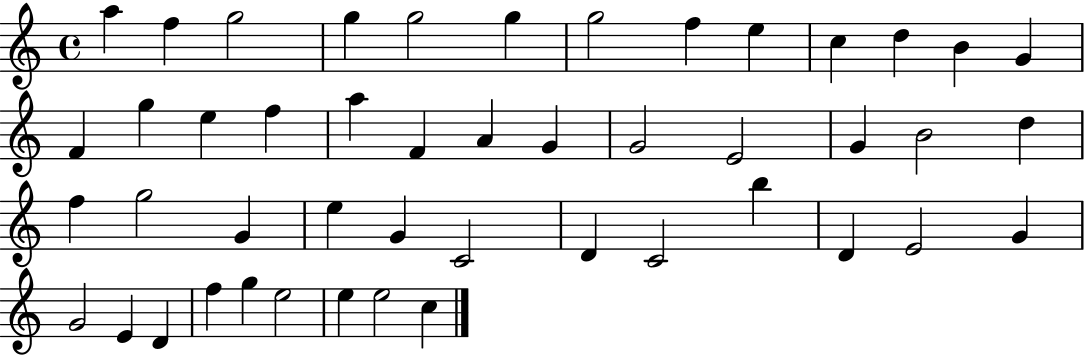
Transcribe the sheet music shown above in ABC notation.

X:1
T:
M:C
L:1/8
K:C
a2 f2 g4 | g2 g4 g2 | g4 f2 e2 | c2 d2 B2 G2 |
F2 g2 e2 f2 | a2 F2 A2 G2 | G4 E4 | G2 B4 d2 |
f2 g4 G2 | e2 G2 C4 | D2 C4 b2 | D2 E4 G2 |
G4 E2 D2 | f2 g2 e4 | e2 e4 c2 |]